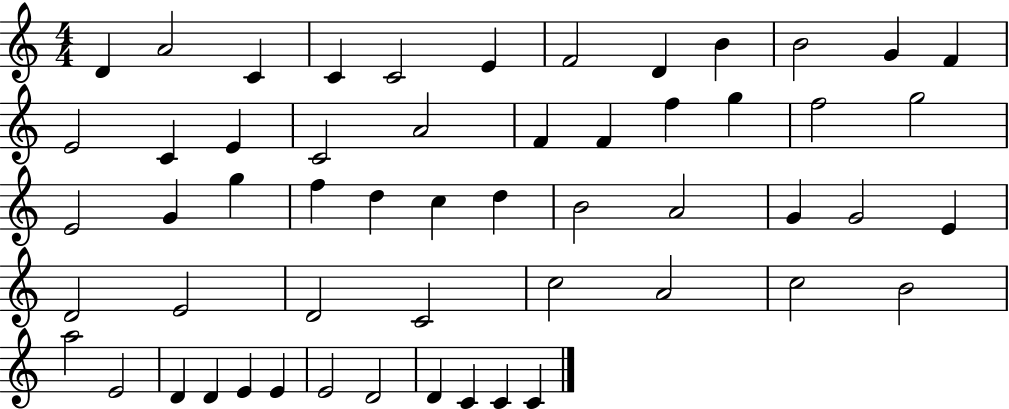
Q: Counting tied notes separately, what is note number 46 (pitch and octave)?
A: D4